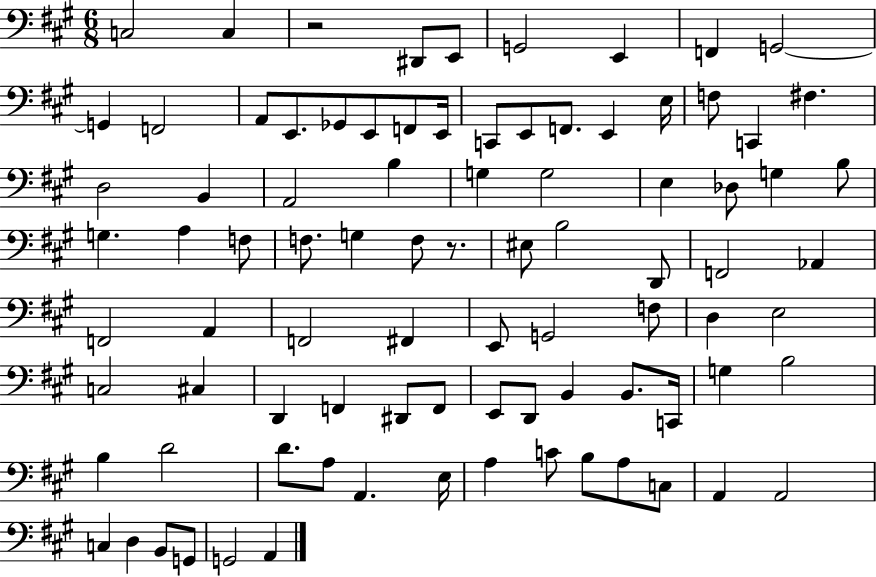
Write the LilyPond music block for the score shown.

{
  \clef bass
  \numericTimeSignature
  \time 6/8
  \key a \major
  c2 c4 | r2 dis,8 e,8 | g,2 e,4 | f,4 g,2~ | \break g,4 f,2 | a,8 e,8. ges,8 e,8 f,8 e,16 | c,8 e,8 f,8. e,4 e16 | f8 c,4 fis4. | \break d2 b,4 | a,2 b4 | g4 g2 | e4 des8 g4 b8 | \break g4. a4 f8 | f8. g4 f8 r8. | eis8 b2 d,8 | f,2 aes,4 | \break f,2 a,4 | f,2 fis,4 | e,8 g,2 f8 | d4 e2 | \break c2 cis4 | d,4 f,4 dis,8 f,8 | e,8 d,8 b,4 b,8. c,16 | g4 b2 | \break b4 d'2 | d'8. a8 a,4. e16 | a4 c'8 b8 a8 c8 | a,4 a,2 | \break c4 d4 b,8 g,8 | g,2 a,4 | \bar "|."
}